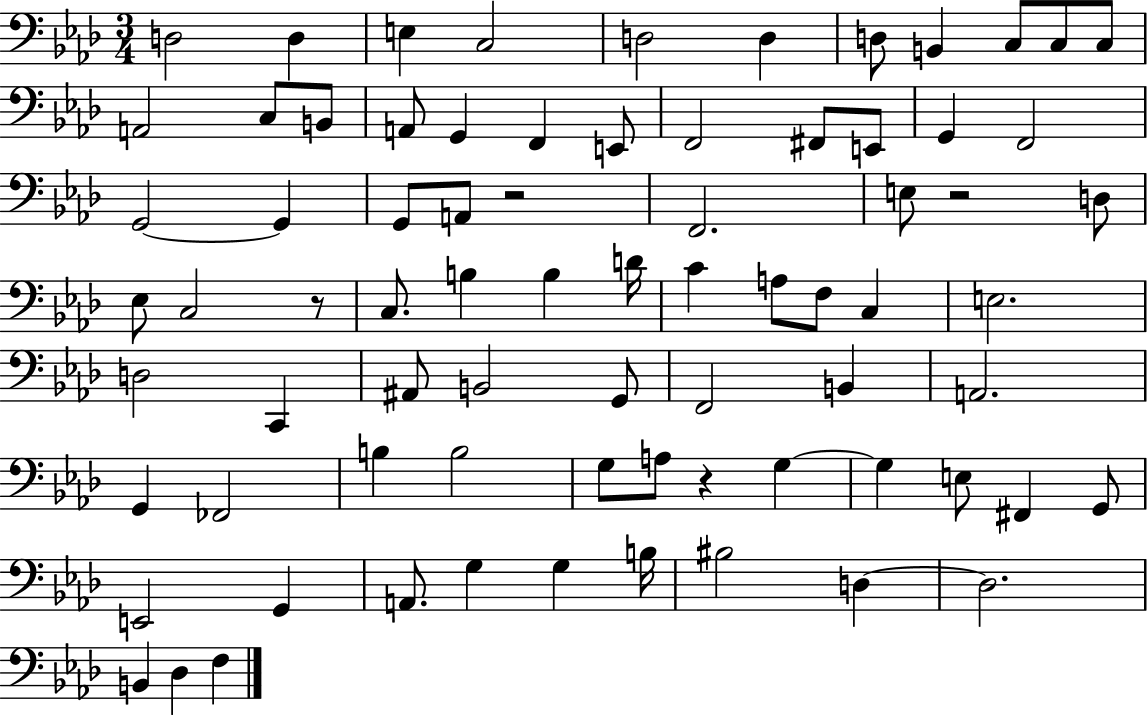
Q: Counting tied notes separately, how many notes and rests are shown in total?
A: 76